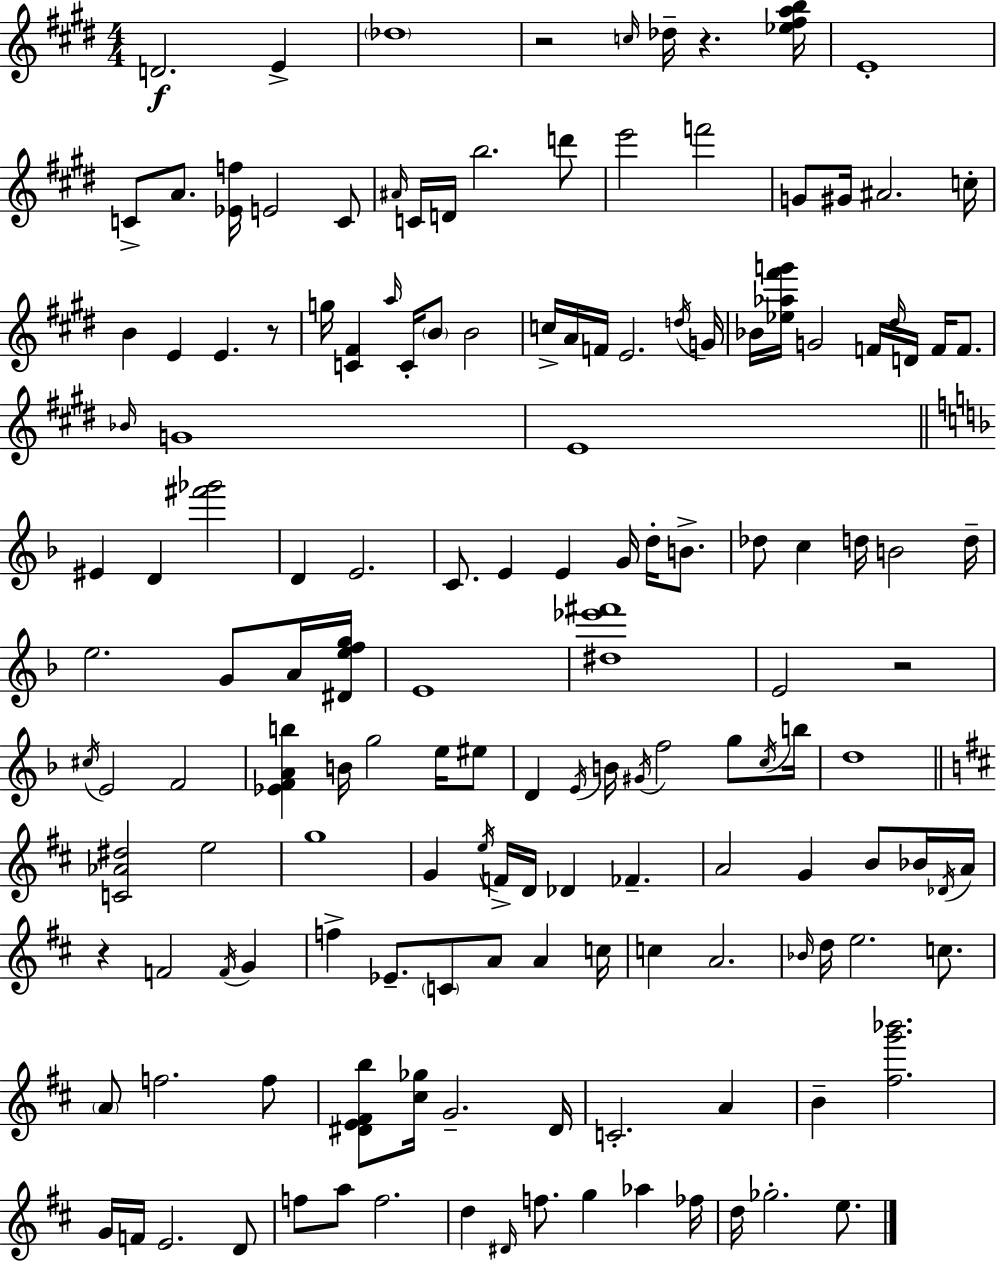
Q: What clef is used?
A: treble